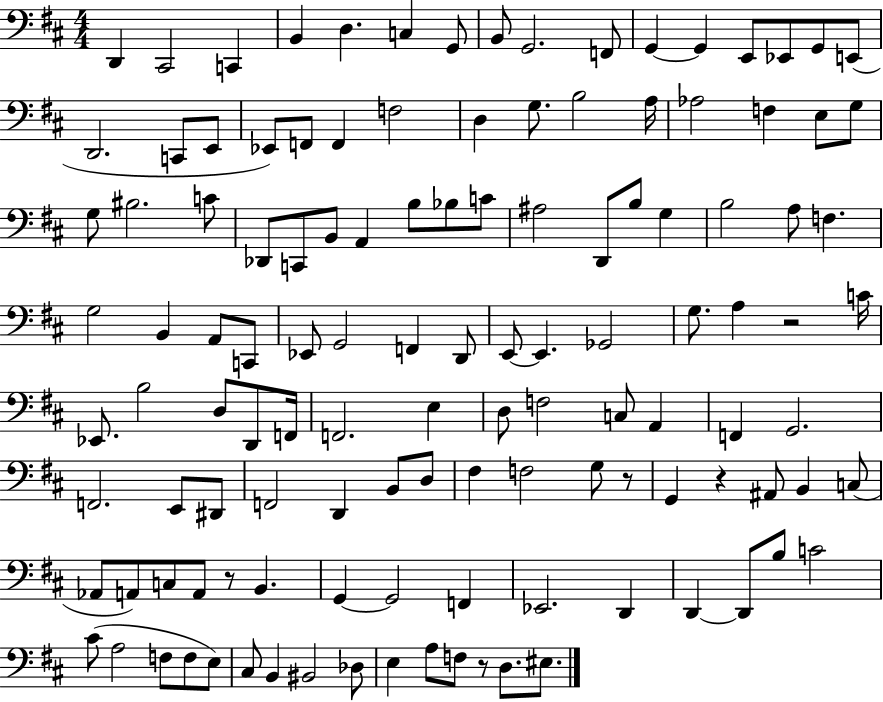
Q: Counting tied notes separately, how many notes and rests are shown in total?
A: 122